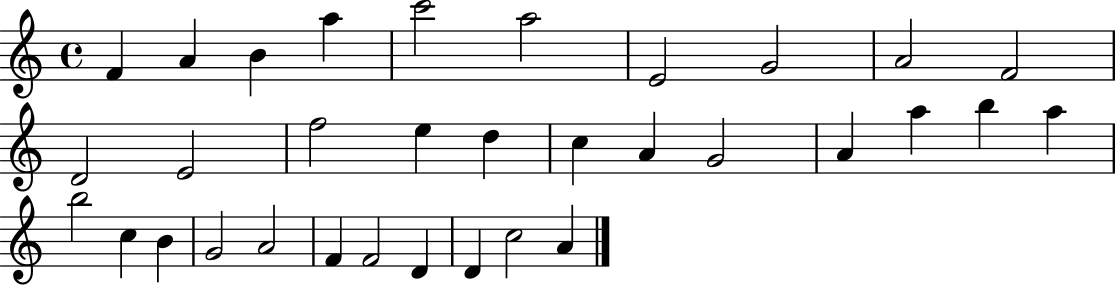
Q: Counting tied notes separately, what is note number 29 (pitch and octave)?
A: F4